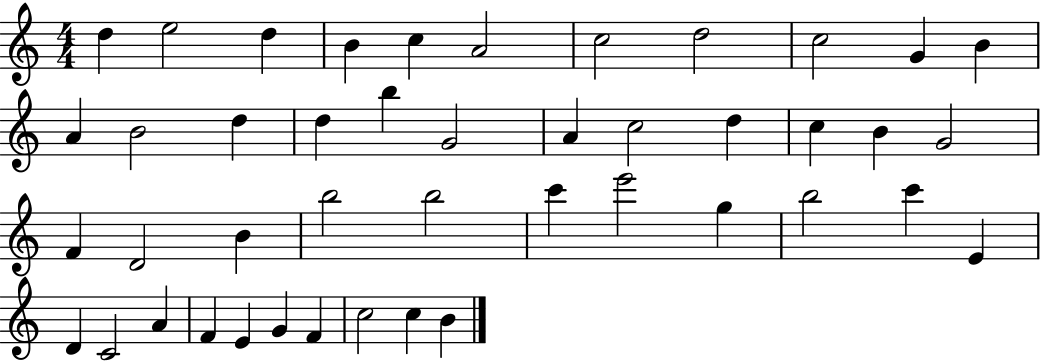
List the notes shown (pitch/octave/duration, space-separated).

D5/q E5/h D5/q B4/q C5/q A4/h C5/h D5/h C5/h G4/q B4/q A4/q B4/h D5/q D5/q B5/q G4/h A4/q C5/h D5/q C5/q B4/q G4/h F4/q D4/h B4/q B5/h B5/h C6/q E6/h G5/q B5/h C6/q E4/q D4/q C4/h A4/q F4/q E4/q G4/q F4/q C5/h C5/q B4/q